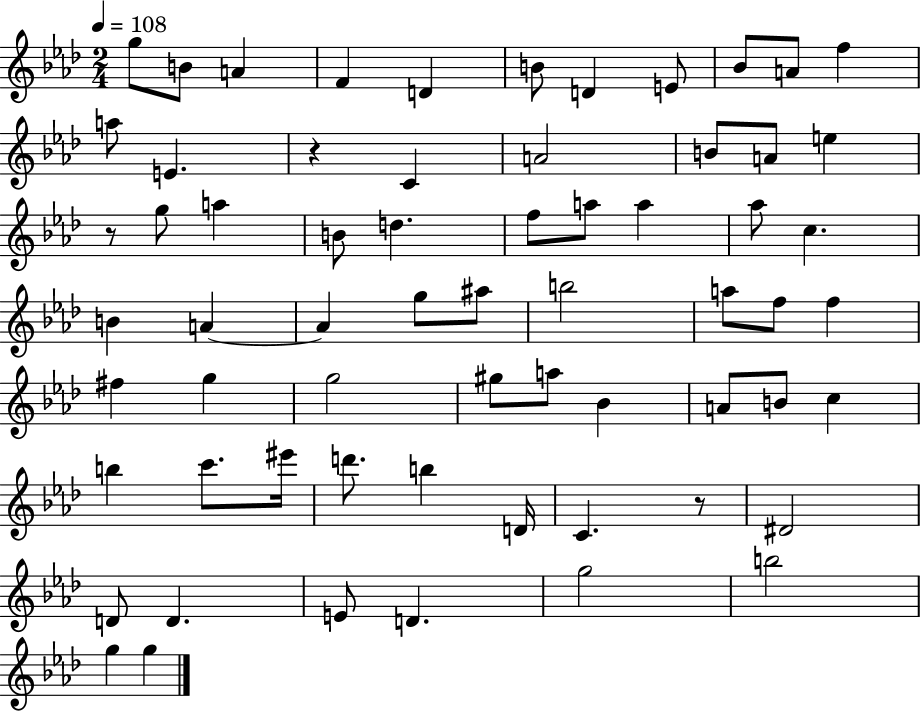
{
  \clef treble
  \numericTimeSignature
  \time 2/4
  \key aes \major
  \tempo 4 = 108
  g''8 b'8 a'4 | f'4 d'4 | b'8 d'4 e'8 | bes'8 a'8 f''4 | \break a''8 e'4. | r4 c'4 | a'2 | b'8 a'8 e''4 | \break r8 g''8 a''4 | b'8 d''4. | f''8 a''8 a''4 | aes''8 c''4. | \break b'4 a'4~ | a'4 g''8 ais''8 | b''2 | a''8 f''8 f''4 | \break fis''4 g''4 | g''2 | gis''8 a''8 bes'4 | a'8 b'8 c''4 | \break b''4 c'''8. eis'''16 | d'''8. b''4 d'16 | c'4. r8 | dis'2 | \break d'8 d'4. | e'8 d'4. | g''2 | b''2 | \break g''4 g''4 | \bar "|."
}